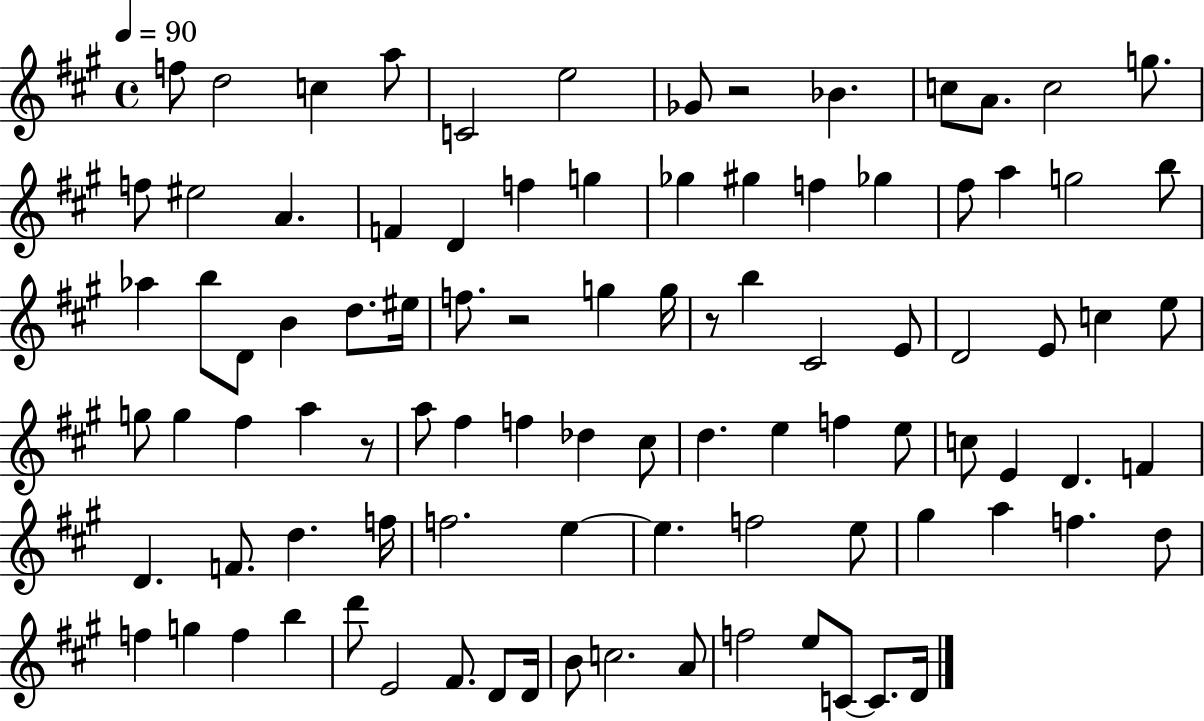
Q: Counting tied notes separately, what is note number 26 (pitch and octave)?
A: G5